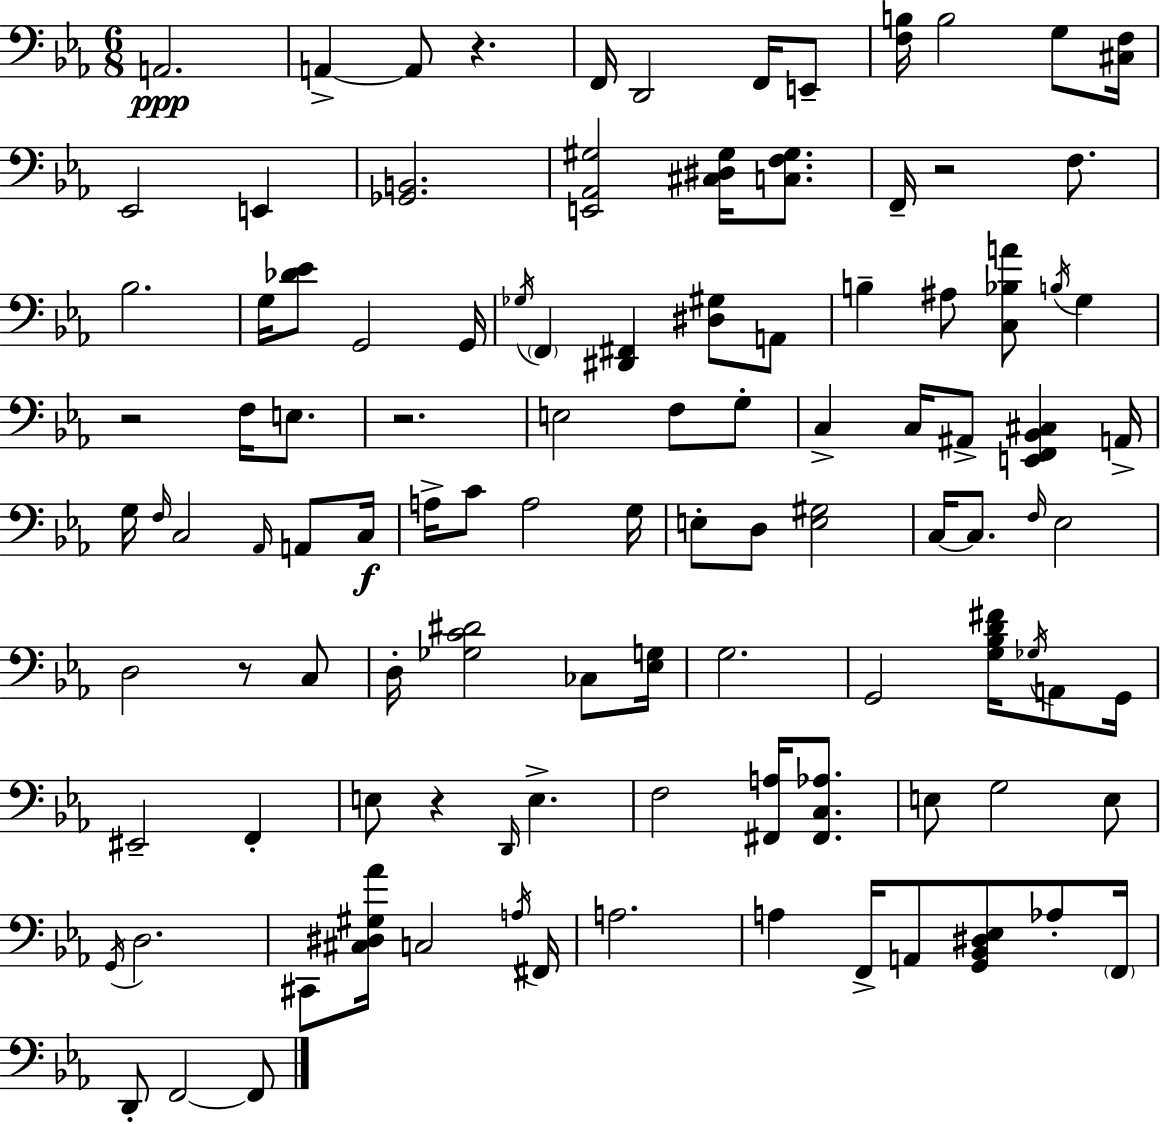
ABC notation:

X:1
T:
M:6/8
L:1/8
K:Cm clef=bass
!ppp!=A,,6 | !accent!=A,,2- =A,, z3 | F,,/2 D,,4 F,,/2 !tenuto!=E,, | [F,=B,]/2 =B,4 G, [^C,F,]/2 |
E,,4 =E,,2 | [_G,,=B,,]6 | [=E,,A,,^G,]4 [^C,^D,^G,]/2 [=C,F,^G,]3/2 | !tenuto!F,,/2 z4 F,3/2 |
B,6 | G,/2 [_DE] G,,4 G,,/2 | {/_G,/2} F,,2 [^D,,^F,,]2 [^D,^G,] =A,, | !tenuto!=B,2 ^A, [C,_B,=A] {/=B,/2} G,2 |
z4 F,/2 =E,3/2 | z6 | =E,4 F, .G, | !accent!C,2 C,/2 !accent!^A,, [=E,,F,,B,,^C,]2 !accent!=A,,/2 |
G,/2 {F,/2} C,4 {A,,/2} =A,, !f!C,/2 | !accent!=A,/2 C =A,4 G,/2 | .=E, D, [=E,^G,]4 | C,/2- C,3/2 {F,/2} E,4 |
D,4 z C, | .D,/2 [_G,C^D]4 _C, [E,=G,]/2 | G,6 | G,,4 [G,B,D^F]/2 {/_G,/2} =A,, =G,,/2 |
!tenuto!^E,,4 .F,,2 | =E, z2 {D,,/2} !accent!=E,3 | F,4 [^F,,=A,]/2 [^F,,C,_A,]3/2 | =E, G,4 =E, |
{/G,,/2} D,6 | ^C,, [^C,^D,^G,A]/2 =C,4 {/=A,/2} ^F,,/2 | =A,6 | =A,2 !accent!F,,/2 =A,, [G,,B,,^D,E,] ._A, F,,/2 |
.D,, F,,4- F,, |]